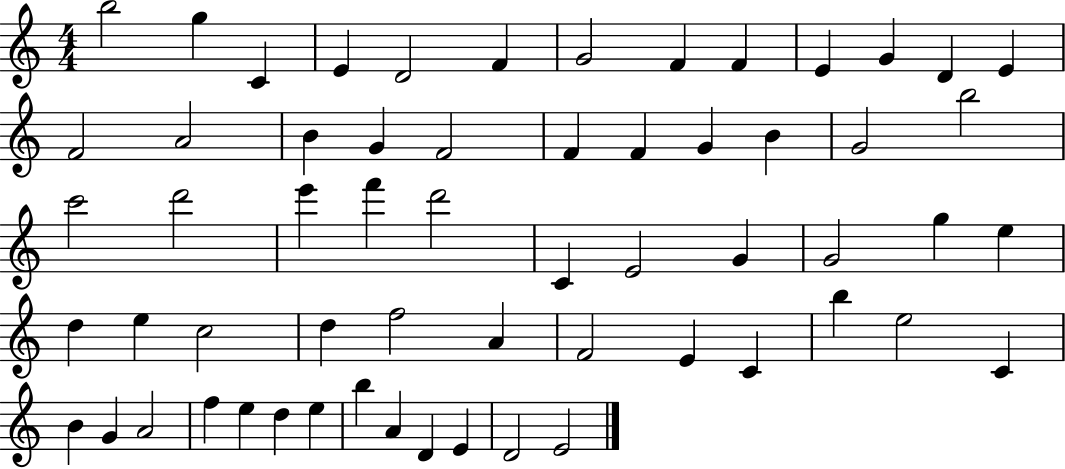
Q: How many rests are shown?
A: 0